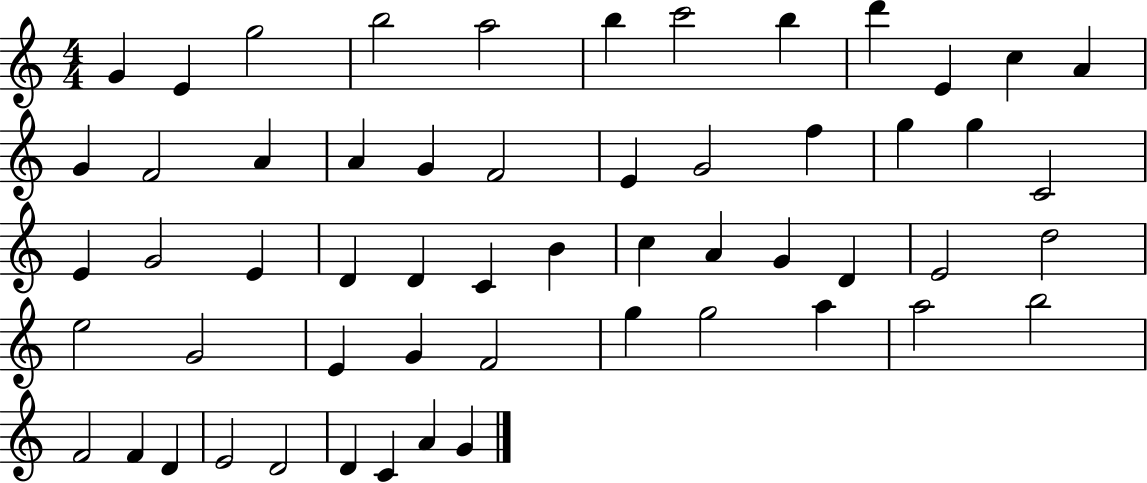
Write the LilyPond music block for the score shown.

{
  \clef treble
  \numericTimeSignature
  \time 4/4
  \key c \major
  g'4 e'4 g''2 | b''2 a''2 | b''4 c'''2 b''4 | d'''4 e'4 c''4 a'4 | \break g'4 f'2 a'4 | a'4 g'4 f'2 | e'4 g'2 f''4 | g''4 g''4 c'2 | \break e'4 g'2 e'4 | d'4 d'4 c'4 b'4 | c''4 a'4 g'4 d'4 | e'2 d''2 | \break e''2 g'2 | e'4 g'4 f'2 | g''4 g''2 a''4 | a''2 b''2 | \break f'2 f'4 d'4 | e'2 d'2 | d'4 c'4 a'4 g'4 | \bar "|."
}